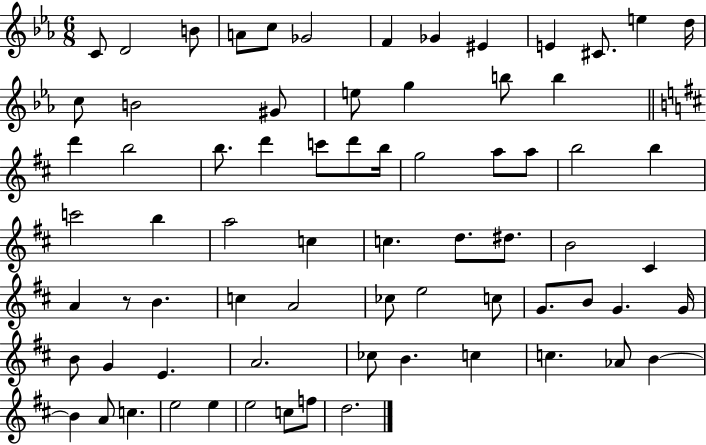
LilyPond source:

{
  \clef treble
  \numericTimeSignature
  \time 6/8
  \key ees \major
  c'8 d'2 b'8 | a'8 c''8 ges'2 | f'4 ges'4 eis'4 | e'4 cis'8. e''4 d''16 | \break c''8 b'2 gis'8 | e''8 g''4 b''8 b''4 | \bar "||" \break \key d \major d'''4 b''2 | b''8. d'''4 c'''8 d'''8 b''16 | g''2 a''8 a''8 | b''2 b''4 | \break c'''2 b''4 | a''2 c''4 | c''4. d''8. dis''8. | b'2 cis'4 | \break a'4 r8 b'4. | c''4 a'2 | ces''8 e''2 c''8 | g'8. b'8 g'4. g'16 | \break b'8 g'4 e'4. | a'2. | ces''8 b'4. c''4 | c''4. aes'8 b'4~ | \break b'4 a'8 c''4. | e''2 e''4 | e''2 c''8 f''8 | d''2. | \break \bar "|."
}